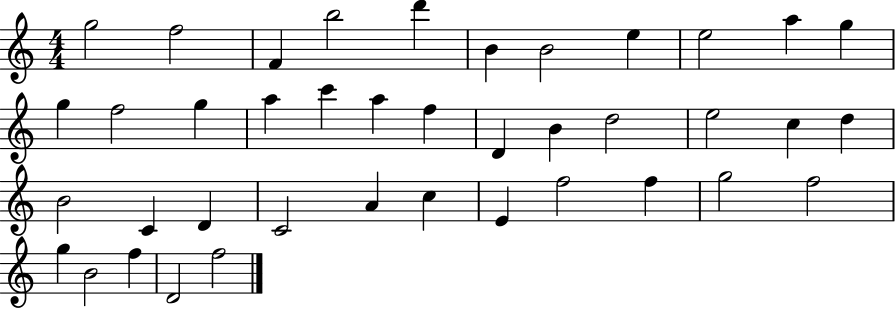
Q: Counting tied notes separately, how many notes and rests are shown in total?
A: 40